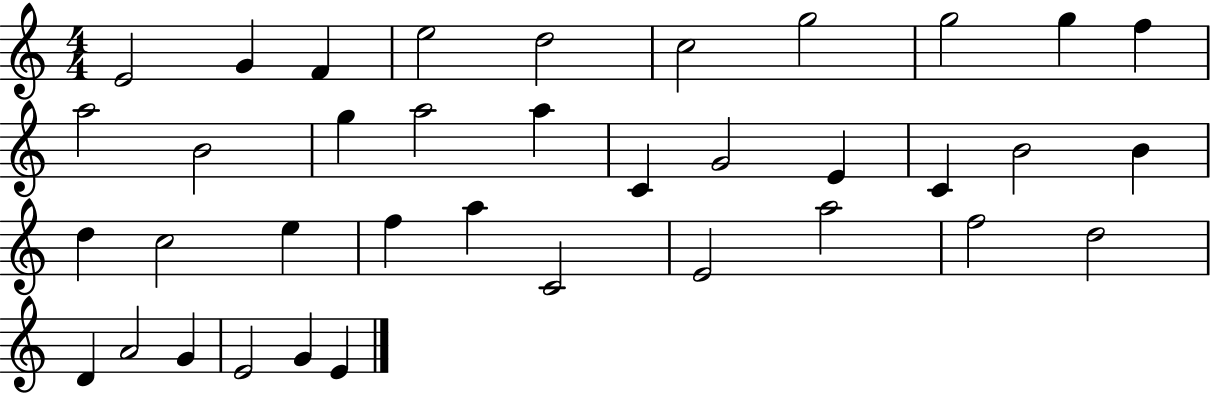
{
  \clef treble
  \numericTimeSignature
  \time 4/4
  \key c \major
  e'2 g'4 f'4 | e''2 d''2 | c''2 g''2 | g''2 g''4 f''4 | \break a''2 b'2 | g''4 a''2 a''4 | c'4 g'2 e'4 | c'4 b'2 b'4 | \break d''4 c''2 e''4 | f''4 a''4 c'2 | e'2 a''2 | f''2 d''2 | \break d'4 a'2 g'4 | e'2 g'4 e'4 | \bar "|."
}